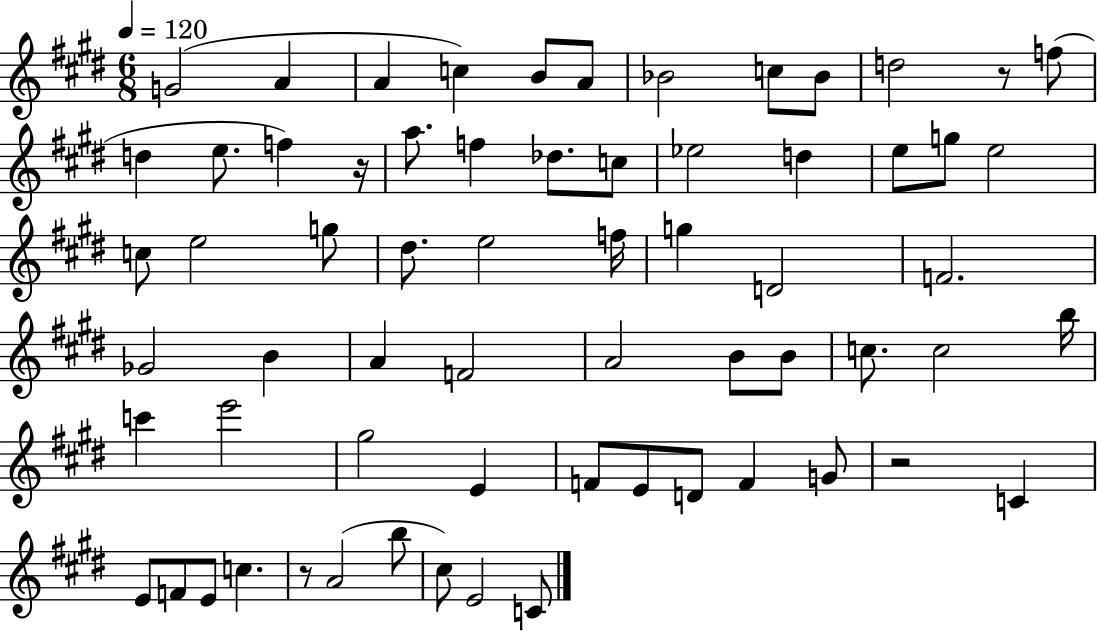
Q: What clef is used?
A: treble